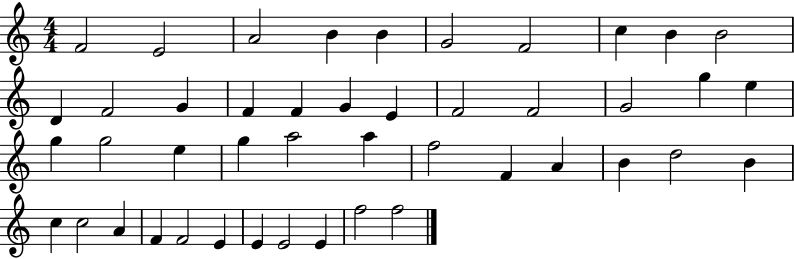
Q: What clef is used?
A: treble